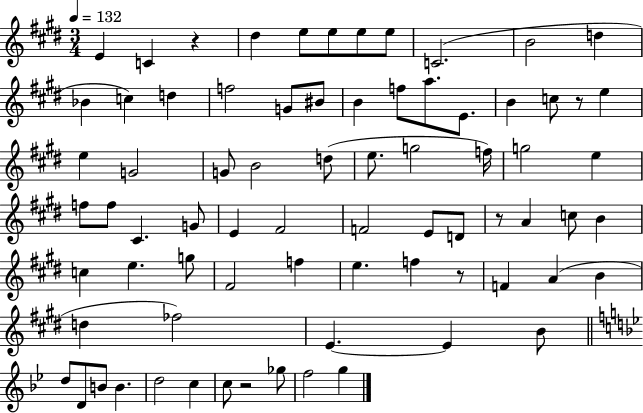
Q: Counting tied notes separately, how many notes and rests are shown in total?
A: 75